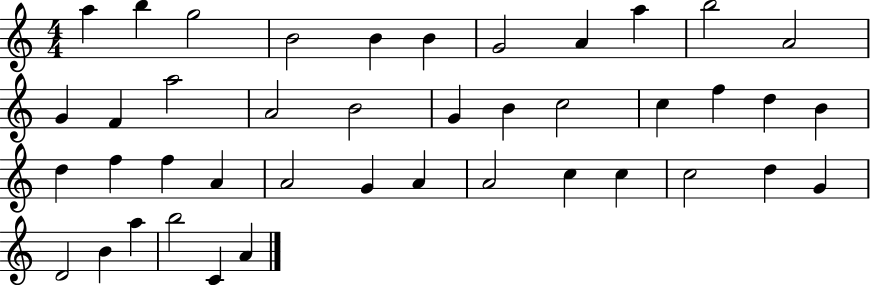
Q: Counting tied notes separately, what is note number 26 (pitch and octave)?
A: F5